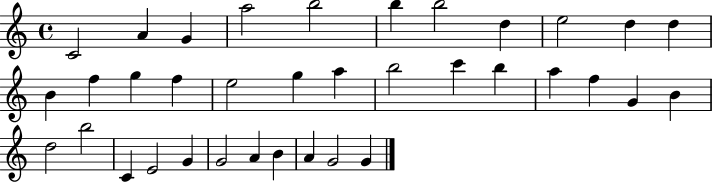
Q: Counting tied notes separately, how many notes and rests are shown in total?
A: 36